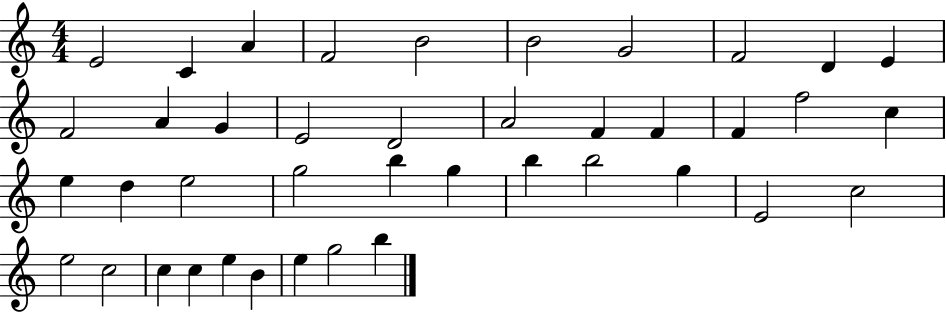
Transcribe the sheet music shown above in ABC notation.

X:1
T:
M:4/4
L:1/8
K:C
E4 C2 A2 | F4 B4 | B4 G4 | F4 D2 E2 |
F4 A2 G2 | E4 D4 | A4 F2 F2 | F2 f4 c2 |
e2 d2 e4 | g4 b2 g2 | b2 b4 g2 | E4 c4 |
e4 c4 | c2 c2 e2 B2 | e2 g4 b2 |]